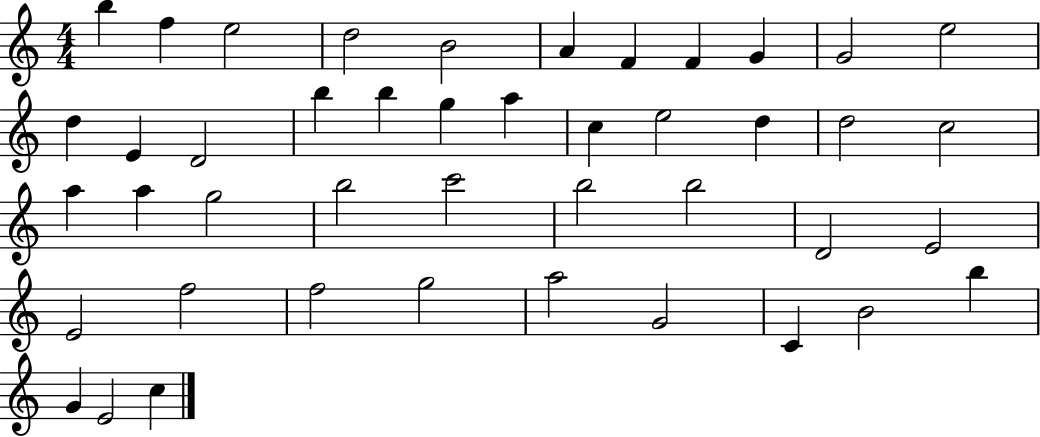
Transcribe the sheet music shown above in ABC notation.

X:1
T:
M:4/4
L:1/8
K:C
b2 f2 e4 | d4 B4 | A2 F2 F2 G2 | G4 e4 |
d2 E2 D4 | b2 b2 g2 a2 | c2 e4 d2 | d4 c4 |
a2 a2 g4 | b4 c'4 | b4 b4 | D4 E4 |
E4 f4 | f4 g4 | a4 G4 | C2 B4 b2 |
G2 E4 c2 |]